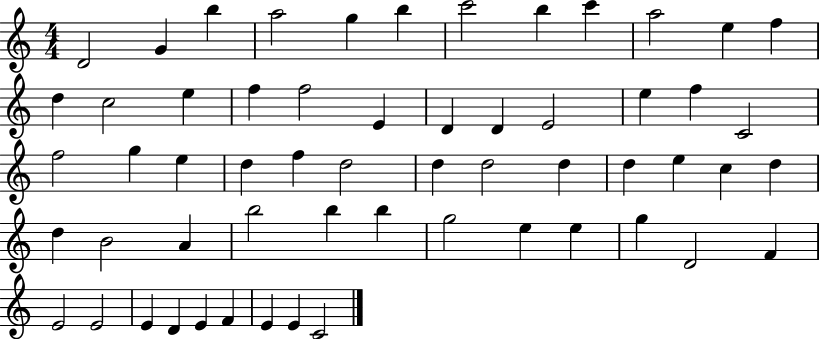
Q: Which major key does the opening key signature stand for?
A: C major